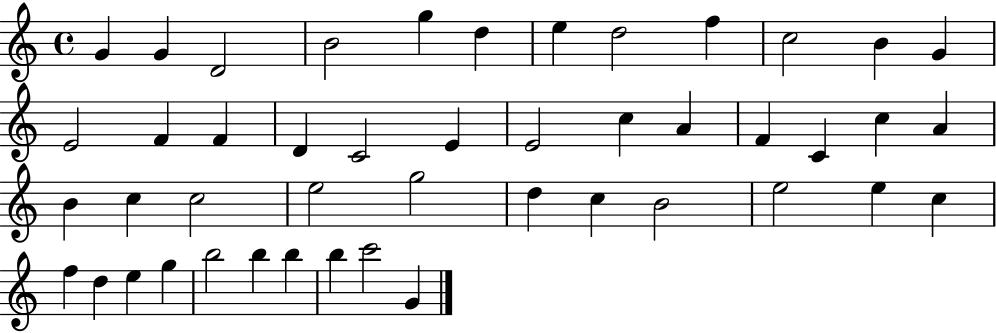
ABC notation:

X:1
T:
M:C
L:1/8
K:C
G2 G2 D4 | B4 g2 d2 | e2 d4 f2 | c4 B2 G2 |
E4 F2 F2 | D2 C4 E2 | E4 c2 A2 | F2 C2 c2 A2 |
B2 c2 c4 | e4 g4 | d2 c2 B4 | e4 e2 c2 |
f2 d2 e2 g2 | b4 b2 b2 | b2 c'4 G2 |]